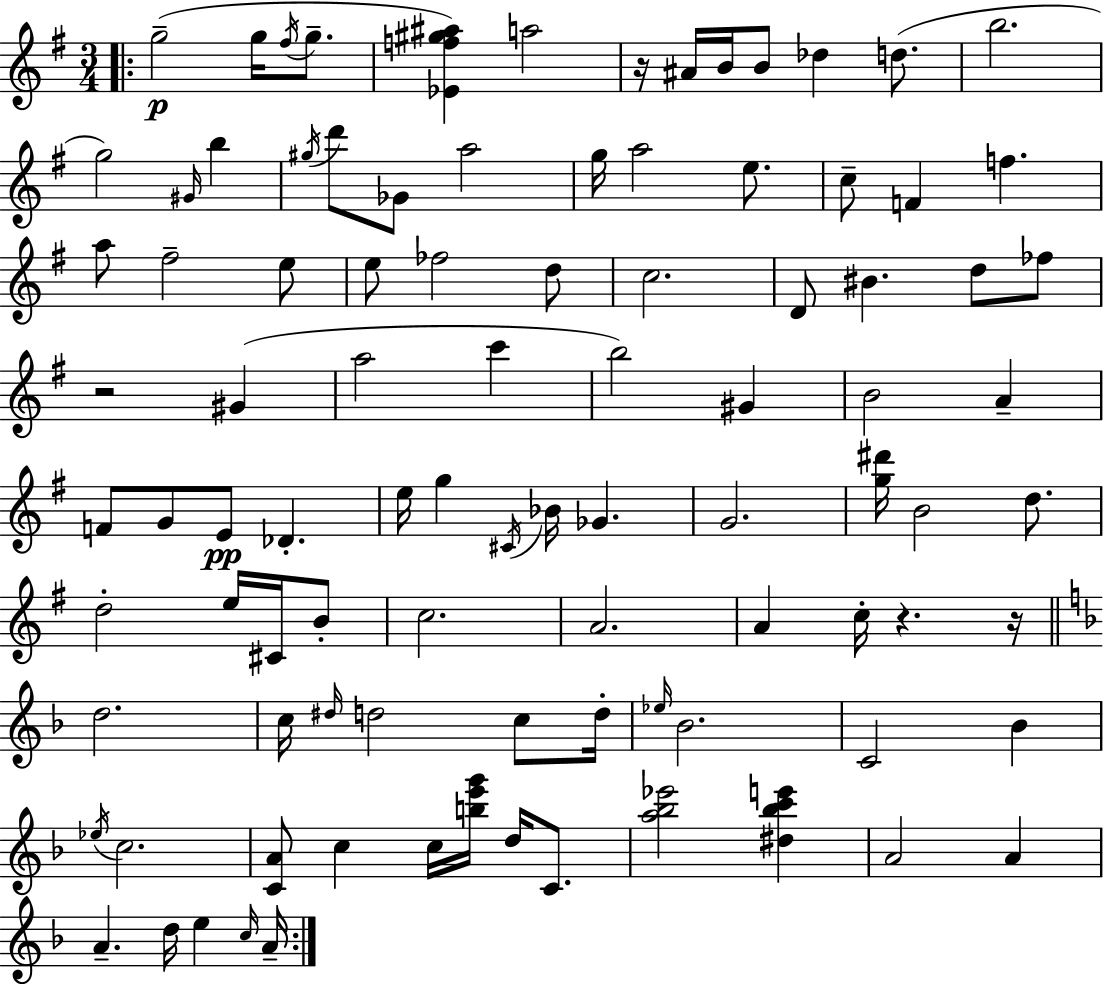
X:1
T:
M:3/4
L:1/8
K:Em
|: (!p!!tenuto!g4 g/2 {/f/2} !tenuto!g3/2 | [_E=f^g^a]2) =a4 | z/2 ^A/2 B/2 B _d2 (=d3/2 | b6 |
g4) {^G/2} b2 | {/^g/2} d' _G a4 | g/2 a4 e3/2 | !tenuto!c =F2 =f3 |
a !tenuto!f4 e | e _f4 d | c6 | D ^B3 d _f |
z4 (^G2 | a4 c'2 | b4) ^G2 | B4 !tenuto!A2 |
=F G !pp!E ._D3 | e/2 g2 {/^C/2} _B/2 _G3 | G6 | [g^d']/2 B4 =d3/2 |
.d4 e/2 ^C/2 .B | c6 | A6 | A2 .c/2 z3 z/2 ||
K:F
d6 | c/2 {^d/2} =d4 c .=d/2 | {_e/2} B6 | C4 B2 |
{/_e/2} c6 | [CA] c2 c/2 [=be'g']/2 d/2 C3/2 | [ab_e']4 [^dbc'=e']2 | A4 A2 |
!tenuto!A3 d/2 e2 {c/2} !tenuto!A/2 :|